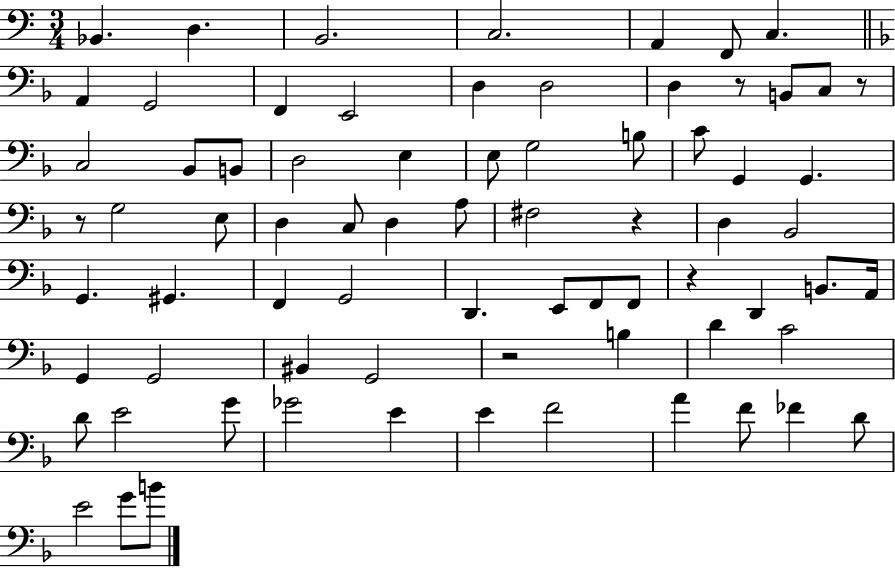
Bb2/q. D3/q. B2/h. C3/h. A2/q F2/e C3/q. A2/q G2/h F2/q E2/h D3/q D3/h D3/q R/e B2/e C3/e R/e C3/h Bb2/e B2/e D3/h E3/q E3/e G3/h B3/e C4/e G2/q G2/q. R/e G3/h E3/e D3/q C3/e D3/q A3/e F#3/h R/q D3/q Bb2/h G2/q. G#2/q. F2/q G2/h D2/q. E2/e F2/e F2/e R/q D2/q B2/e. A2/s G2/q G2/h B#2/q G2/h R/h B3/q D4/q C4/h D4/e E4/h G4/e Gb4/h E4/q E4/q F4/h A4/q F4/e Fb4/q D4/e E4/h G4/e B4/e